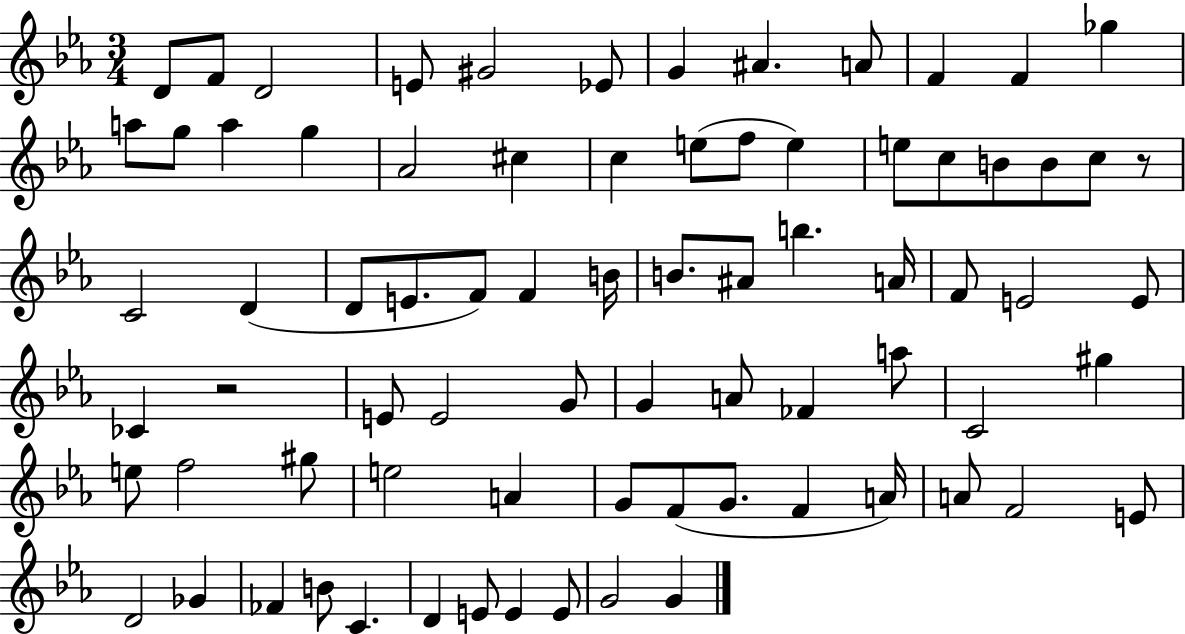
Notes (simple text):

D4/e F4/e D4/h E4/e G#4/h Eb4/e G4/q A#4/q. A4/e F4/q F4/q Gb5/q A5/e G5/e A5/q G5/q Ab4/h C#5/q C5/q E5/e F5/e E5/q E5/e C5/e B4/e B4/e C5/e R/e C4/h D4/q D4/e E4/e. F4/e F4/q B4/s B4/e. A#4/e B5/q. A4/s F4/e E4/h E4/e Cb4/q R/h E4/e E4/h G4/e G4/q A4/e Fb4/q A5/e C4/h G#5/q E5/e F5/h G#5/e E5/h A4/q G4/e F4/e G4/e. F4/q A4/s A4/e F4/h E4/e D4/h Gb4/q Fb4/q B4/e C4/q. D4/q E4/e E4/q E4/e G4/h G4/q